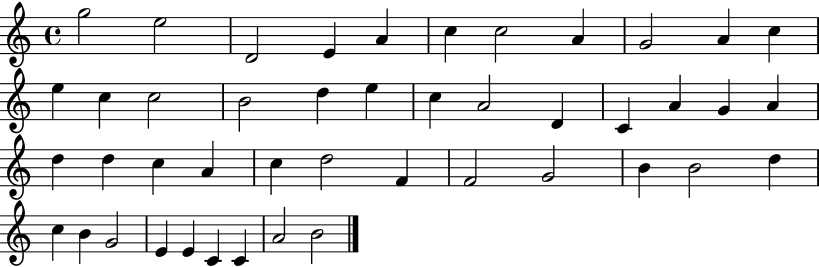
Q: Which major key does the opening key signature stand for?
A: C major